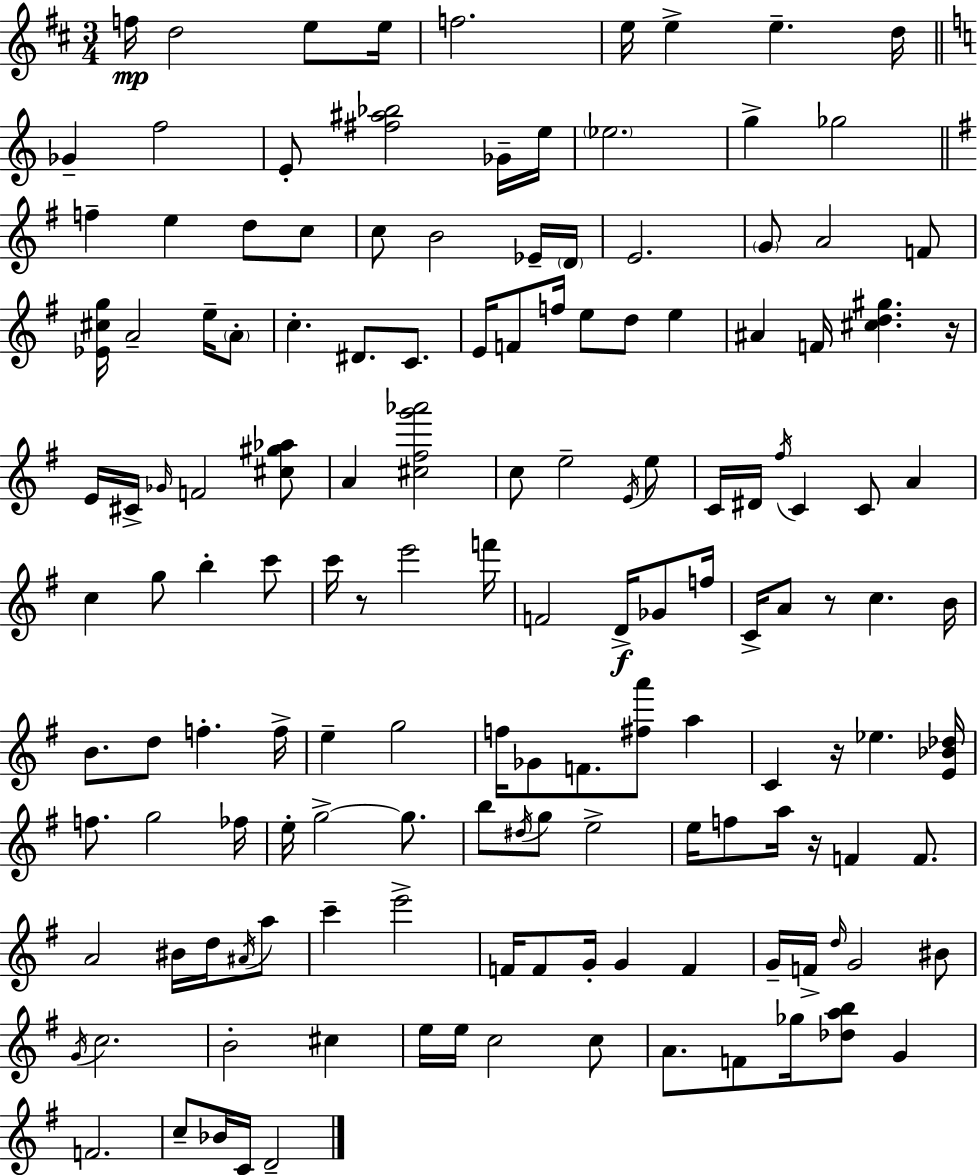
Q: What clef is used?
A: treble